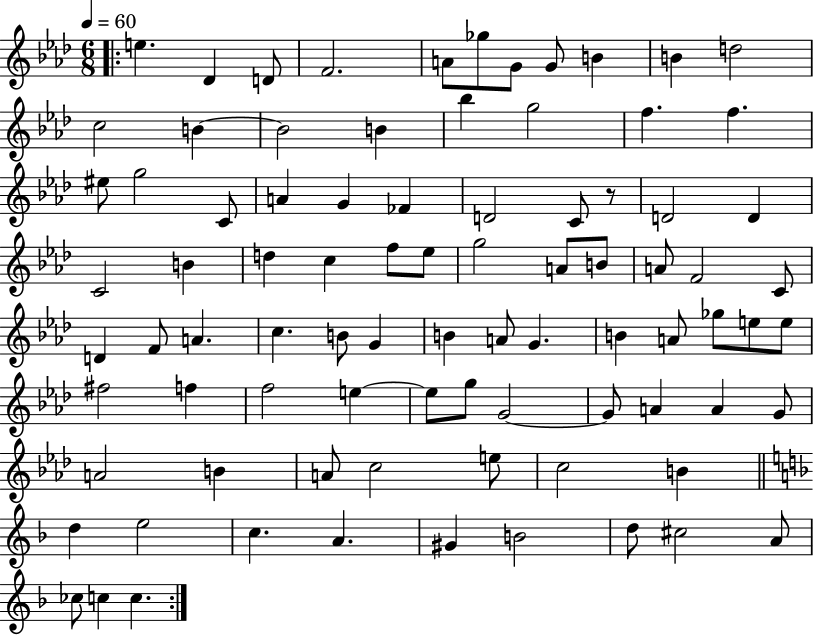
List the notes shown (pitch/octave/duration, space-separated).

E5/q. Db4/q D4/e F4/h. A4/e Gb5/e G4/e G4/e B4/q B4/q D5/h C5/h B4/q B4/h B4/q Bb5/q G5/h F5/q. F5/q. E#5/e G5/h C4/e A4/q G4/q Fb4/q D4/h C4/e R/e D4/h D4/q C4/h B4/q D5/q C5/q F5/e Eb5/e G5/h A4/e B4/e A4/e F4/h C4/e D4/q F4/e A4/q. C5/q. B4/e G4/q B4/q A4/e G4/q. B4/q A4/e Gb5/e E5/e E5/e F#5/h F5/q F5/h E5/q E5/e G5/e G4/h G4/e A4/q A4/q G4/e A4/h B4/q A4/e C5/h E5/e C5/h B4/q D5/q E5/h C5/q. A4/q. G#4/q B4/h D5/e C#5/h A4/e Cb5/e C5/q C5/q.